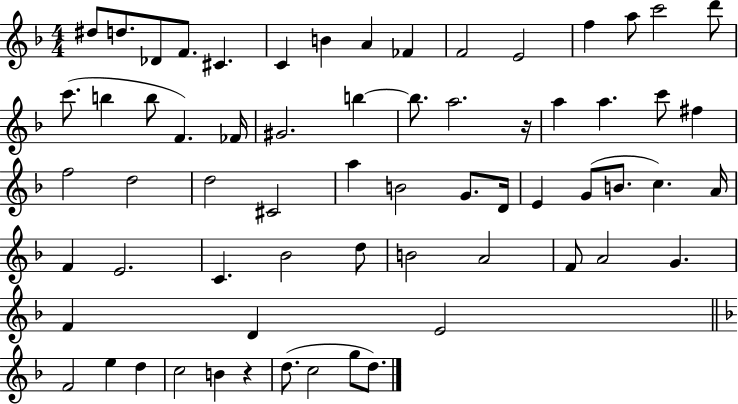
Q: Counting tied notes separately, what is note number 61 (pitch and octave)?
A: C5